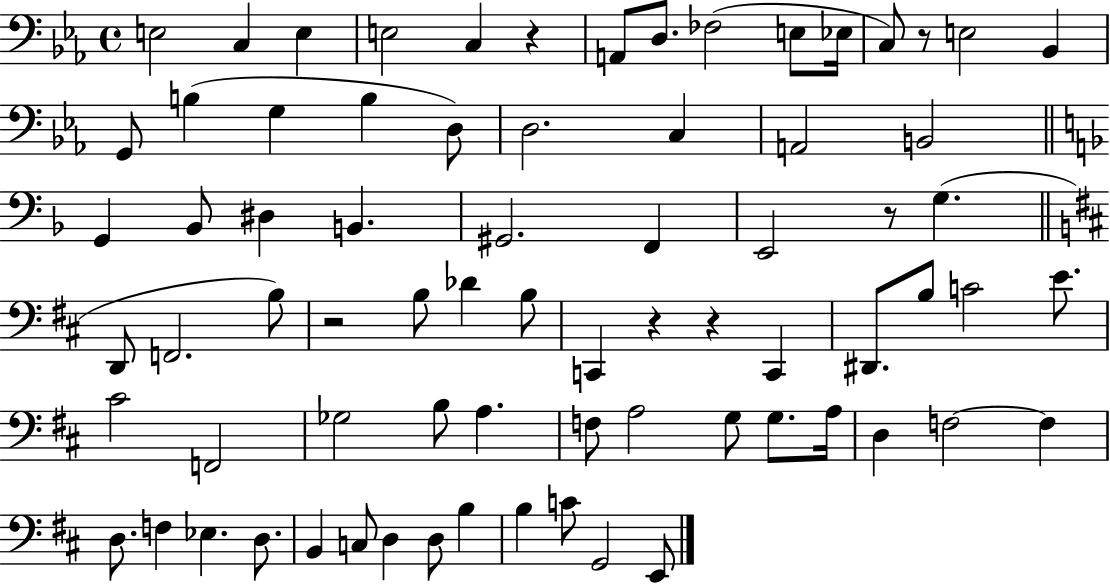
E3/h C3/q E3/q E3/h C3/q R/q A2/e D3/e. Fb3/h E3/e Eb3/s C3/e R/e E3/h Bb2/q G2/e B3/q G3/q B3/q D3/e D3/h. C3/q A2/h B2/h G2/q Bb2/e D#3/q B2/q. G#2/h. F2/q E2/h R/e G3/q. D2/e F2/h. B3/e R/h B3/e Db4/q B3/e C2/q R/q R/q C2/q D#2/e. B3/e C4/h E4/e. C#4/h F2/h Gb3/h B3/e A3/q. F3/e A3/h G3/e G3/e. A3/s D3/q F3/h F3/q D3/e. F3/q Eb3/q. D3/e. B2/q C3/e D3/q D3/e B3/q B3/q C4/e G2/h E2/e